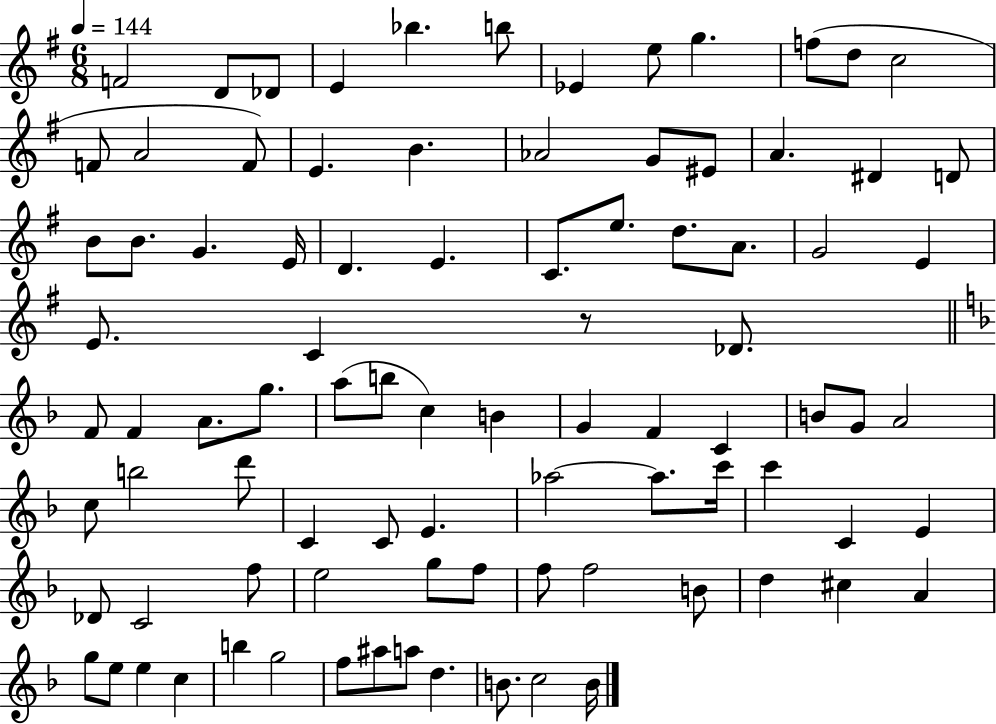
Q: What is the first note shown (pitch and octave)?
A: F4